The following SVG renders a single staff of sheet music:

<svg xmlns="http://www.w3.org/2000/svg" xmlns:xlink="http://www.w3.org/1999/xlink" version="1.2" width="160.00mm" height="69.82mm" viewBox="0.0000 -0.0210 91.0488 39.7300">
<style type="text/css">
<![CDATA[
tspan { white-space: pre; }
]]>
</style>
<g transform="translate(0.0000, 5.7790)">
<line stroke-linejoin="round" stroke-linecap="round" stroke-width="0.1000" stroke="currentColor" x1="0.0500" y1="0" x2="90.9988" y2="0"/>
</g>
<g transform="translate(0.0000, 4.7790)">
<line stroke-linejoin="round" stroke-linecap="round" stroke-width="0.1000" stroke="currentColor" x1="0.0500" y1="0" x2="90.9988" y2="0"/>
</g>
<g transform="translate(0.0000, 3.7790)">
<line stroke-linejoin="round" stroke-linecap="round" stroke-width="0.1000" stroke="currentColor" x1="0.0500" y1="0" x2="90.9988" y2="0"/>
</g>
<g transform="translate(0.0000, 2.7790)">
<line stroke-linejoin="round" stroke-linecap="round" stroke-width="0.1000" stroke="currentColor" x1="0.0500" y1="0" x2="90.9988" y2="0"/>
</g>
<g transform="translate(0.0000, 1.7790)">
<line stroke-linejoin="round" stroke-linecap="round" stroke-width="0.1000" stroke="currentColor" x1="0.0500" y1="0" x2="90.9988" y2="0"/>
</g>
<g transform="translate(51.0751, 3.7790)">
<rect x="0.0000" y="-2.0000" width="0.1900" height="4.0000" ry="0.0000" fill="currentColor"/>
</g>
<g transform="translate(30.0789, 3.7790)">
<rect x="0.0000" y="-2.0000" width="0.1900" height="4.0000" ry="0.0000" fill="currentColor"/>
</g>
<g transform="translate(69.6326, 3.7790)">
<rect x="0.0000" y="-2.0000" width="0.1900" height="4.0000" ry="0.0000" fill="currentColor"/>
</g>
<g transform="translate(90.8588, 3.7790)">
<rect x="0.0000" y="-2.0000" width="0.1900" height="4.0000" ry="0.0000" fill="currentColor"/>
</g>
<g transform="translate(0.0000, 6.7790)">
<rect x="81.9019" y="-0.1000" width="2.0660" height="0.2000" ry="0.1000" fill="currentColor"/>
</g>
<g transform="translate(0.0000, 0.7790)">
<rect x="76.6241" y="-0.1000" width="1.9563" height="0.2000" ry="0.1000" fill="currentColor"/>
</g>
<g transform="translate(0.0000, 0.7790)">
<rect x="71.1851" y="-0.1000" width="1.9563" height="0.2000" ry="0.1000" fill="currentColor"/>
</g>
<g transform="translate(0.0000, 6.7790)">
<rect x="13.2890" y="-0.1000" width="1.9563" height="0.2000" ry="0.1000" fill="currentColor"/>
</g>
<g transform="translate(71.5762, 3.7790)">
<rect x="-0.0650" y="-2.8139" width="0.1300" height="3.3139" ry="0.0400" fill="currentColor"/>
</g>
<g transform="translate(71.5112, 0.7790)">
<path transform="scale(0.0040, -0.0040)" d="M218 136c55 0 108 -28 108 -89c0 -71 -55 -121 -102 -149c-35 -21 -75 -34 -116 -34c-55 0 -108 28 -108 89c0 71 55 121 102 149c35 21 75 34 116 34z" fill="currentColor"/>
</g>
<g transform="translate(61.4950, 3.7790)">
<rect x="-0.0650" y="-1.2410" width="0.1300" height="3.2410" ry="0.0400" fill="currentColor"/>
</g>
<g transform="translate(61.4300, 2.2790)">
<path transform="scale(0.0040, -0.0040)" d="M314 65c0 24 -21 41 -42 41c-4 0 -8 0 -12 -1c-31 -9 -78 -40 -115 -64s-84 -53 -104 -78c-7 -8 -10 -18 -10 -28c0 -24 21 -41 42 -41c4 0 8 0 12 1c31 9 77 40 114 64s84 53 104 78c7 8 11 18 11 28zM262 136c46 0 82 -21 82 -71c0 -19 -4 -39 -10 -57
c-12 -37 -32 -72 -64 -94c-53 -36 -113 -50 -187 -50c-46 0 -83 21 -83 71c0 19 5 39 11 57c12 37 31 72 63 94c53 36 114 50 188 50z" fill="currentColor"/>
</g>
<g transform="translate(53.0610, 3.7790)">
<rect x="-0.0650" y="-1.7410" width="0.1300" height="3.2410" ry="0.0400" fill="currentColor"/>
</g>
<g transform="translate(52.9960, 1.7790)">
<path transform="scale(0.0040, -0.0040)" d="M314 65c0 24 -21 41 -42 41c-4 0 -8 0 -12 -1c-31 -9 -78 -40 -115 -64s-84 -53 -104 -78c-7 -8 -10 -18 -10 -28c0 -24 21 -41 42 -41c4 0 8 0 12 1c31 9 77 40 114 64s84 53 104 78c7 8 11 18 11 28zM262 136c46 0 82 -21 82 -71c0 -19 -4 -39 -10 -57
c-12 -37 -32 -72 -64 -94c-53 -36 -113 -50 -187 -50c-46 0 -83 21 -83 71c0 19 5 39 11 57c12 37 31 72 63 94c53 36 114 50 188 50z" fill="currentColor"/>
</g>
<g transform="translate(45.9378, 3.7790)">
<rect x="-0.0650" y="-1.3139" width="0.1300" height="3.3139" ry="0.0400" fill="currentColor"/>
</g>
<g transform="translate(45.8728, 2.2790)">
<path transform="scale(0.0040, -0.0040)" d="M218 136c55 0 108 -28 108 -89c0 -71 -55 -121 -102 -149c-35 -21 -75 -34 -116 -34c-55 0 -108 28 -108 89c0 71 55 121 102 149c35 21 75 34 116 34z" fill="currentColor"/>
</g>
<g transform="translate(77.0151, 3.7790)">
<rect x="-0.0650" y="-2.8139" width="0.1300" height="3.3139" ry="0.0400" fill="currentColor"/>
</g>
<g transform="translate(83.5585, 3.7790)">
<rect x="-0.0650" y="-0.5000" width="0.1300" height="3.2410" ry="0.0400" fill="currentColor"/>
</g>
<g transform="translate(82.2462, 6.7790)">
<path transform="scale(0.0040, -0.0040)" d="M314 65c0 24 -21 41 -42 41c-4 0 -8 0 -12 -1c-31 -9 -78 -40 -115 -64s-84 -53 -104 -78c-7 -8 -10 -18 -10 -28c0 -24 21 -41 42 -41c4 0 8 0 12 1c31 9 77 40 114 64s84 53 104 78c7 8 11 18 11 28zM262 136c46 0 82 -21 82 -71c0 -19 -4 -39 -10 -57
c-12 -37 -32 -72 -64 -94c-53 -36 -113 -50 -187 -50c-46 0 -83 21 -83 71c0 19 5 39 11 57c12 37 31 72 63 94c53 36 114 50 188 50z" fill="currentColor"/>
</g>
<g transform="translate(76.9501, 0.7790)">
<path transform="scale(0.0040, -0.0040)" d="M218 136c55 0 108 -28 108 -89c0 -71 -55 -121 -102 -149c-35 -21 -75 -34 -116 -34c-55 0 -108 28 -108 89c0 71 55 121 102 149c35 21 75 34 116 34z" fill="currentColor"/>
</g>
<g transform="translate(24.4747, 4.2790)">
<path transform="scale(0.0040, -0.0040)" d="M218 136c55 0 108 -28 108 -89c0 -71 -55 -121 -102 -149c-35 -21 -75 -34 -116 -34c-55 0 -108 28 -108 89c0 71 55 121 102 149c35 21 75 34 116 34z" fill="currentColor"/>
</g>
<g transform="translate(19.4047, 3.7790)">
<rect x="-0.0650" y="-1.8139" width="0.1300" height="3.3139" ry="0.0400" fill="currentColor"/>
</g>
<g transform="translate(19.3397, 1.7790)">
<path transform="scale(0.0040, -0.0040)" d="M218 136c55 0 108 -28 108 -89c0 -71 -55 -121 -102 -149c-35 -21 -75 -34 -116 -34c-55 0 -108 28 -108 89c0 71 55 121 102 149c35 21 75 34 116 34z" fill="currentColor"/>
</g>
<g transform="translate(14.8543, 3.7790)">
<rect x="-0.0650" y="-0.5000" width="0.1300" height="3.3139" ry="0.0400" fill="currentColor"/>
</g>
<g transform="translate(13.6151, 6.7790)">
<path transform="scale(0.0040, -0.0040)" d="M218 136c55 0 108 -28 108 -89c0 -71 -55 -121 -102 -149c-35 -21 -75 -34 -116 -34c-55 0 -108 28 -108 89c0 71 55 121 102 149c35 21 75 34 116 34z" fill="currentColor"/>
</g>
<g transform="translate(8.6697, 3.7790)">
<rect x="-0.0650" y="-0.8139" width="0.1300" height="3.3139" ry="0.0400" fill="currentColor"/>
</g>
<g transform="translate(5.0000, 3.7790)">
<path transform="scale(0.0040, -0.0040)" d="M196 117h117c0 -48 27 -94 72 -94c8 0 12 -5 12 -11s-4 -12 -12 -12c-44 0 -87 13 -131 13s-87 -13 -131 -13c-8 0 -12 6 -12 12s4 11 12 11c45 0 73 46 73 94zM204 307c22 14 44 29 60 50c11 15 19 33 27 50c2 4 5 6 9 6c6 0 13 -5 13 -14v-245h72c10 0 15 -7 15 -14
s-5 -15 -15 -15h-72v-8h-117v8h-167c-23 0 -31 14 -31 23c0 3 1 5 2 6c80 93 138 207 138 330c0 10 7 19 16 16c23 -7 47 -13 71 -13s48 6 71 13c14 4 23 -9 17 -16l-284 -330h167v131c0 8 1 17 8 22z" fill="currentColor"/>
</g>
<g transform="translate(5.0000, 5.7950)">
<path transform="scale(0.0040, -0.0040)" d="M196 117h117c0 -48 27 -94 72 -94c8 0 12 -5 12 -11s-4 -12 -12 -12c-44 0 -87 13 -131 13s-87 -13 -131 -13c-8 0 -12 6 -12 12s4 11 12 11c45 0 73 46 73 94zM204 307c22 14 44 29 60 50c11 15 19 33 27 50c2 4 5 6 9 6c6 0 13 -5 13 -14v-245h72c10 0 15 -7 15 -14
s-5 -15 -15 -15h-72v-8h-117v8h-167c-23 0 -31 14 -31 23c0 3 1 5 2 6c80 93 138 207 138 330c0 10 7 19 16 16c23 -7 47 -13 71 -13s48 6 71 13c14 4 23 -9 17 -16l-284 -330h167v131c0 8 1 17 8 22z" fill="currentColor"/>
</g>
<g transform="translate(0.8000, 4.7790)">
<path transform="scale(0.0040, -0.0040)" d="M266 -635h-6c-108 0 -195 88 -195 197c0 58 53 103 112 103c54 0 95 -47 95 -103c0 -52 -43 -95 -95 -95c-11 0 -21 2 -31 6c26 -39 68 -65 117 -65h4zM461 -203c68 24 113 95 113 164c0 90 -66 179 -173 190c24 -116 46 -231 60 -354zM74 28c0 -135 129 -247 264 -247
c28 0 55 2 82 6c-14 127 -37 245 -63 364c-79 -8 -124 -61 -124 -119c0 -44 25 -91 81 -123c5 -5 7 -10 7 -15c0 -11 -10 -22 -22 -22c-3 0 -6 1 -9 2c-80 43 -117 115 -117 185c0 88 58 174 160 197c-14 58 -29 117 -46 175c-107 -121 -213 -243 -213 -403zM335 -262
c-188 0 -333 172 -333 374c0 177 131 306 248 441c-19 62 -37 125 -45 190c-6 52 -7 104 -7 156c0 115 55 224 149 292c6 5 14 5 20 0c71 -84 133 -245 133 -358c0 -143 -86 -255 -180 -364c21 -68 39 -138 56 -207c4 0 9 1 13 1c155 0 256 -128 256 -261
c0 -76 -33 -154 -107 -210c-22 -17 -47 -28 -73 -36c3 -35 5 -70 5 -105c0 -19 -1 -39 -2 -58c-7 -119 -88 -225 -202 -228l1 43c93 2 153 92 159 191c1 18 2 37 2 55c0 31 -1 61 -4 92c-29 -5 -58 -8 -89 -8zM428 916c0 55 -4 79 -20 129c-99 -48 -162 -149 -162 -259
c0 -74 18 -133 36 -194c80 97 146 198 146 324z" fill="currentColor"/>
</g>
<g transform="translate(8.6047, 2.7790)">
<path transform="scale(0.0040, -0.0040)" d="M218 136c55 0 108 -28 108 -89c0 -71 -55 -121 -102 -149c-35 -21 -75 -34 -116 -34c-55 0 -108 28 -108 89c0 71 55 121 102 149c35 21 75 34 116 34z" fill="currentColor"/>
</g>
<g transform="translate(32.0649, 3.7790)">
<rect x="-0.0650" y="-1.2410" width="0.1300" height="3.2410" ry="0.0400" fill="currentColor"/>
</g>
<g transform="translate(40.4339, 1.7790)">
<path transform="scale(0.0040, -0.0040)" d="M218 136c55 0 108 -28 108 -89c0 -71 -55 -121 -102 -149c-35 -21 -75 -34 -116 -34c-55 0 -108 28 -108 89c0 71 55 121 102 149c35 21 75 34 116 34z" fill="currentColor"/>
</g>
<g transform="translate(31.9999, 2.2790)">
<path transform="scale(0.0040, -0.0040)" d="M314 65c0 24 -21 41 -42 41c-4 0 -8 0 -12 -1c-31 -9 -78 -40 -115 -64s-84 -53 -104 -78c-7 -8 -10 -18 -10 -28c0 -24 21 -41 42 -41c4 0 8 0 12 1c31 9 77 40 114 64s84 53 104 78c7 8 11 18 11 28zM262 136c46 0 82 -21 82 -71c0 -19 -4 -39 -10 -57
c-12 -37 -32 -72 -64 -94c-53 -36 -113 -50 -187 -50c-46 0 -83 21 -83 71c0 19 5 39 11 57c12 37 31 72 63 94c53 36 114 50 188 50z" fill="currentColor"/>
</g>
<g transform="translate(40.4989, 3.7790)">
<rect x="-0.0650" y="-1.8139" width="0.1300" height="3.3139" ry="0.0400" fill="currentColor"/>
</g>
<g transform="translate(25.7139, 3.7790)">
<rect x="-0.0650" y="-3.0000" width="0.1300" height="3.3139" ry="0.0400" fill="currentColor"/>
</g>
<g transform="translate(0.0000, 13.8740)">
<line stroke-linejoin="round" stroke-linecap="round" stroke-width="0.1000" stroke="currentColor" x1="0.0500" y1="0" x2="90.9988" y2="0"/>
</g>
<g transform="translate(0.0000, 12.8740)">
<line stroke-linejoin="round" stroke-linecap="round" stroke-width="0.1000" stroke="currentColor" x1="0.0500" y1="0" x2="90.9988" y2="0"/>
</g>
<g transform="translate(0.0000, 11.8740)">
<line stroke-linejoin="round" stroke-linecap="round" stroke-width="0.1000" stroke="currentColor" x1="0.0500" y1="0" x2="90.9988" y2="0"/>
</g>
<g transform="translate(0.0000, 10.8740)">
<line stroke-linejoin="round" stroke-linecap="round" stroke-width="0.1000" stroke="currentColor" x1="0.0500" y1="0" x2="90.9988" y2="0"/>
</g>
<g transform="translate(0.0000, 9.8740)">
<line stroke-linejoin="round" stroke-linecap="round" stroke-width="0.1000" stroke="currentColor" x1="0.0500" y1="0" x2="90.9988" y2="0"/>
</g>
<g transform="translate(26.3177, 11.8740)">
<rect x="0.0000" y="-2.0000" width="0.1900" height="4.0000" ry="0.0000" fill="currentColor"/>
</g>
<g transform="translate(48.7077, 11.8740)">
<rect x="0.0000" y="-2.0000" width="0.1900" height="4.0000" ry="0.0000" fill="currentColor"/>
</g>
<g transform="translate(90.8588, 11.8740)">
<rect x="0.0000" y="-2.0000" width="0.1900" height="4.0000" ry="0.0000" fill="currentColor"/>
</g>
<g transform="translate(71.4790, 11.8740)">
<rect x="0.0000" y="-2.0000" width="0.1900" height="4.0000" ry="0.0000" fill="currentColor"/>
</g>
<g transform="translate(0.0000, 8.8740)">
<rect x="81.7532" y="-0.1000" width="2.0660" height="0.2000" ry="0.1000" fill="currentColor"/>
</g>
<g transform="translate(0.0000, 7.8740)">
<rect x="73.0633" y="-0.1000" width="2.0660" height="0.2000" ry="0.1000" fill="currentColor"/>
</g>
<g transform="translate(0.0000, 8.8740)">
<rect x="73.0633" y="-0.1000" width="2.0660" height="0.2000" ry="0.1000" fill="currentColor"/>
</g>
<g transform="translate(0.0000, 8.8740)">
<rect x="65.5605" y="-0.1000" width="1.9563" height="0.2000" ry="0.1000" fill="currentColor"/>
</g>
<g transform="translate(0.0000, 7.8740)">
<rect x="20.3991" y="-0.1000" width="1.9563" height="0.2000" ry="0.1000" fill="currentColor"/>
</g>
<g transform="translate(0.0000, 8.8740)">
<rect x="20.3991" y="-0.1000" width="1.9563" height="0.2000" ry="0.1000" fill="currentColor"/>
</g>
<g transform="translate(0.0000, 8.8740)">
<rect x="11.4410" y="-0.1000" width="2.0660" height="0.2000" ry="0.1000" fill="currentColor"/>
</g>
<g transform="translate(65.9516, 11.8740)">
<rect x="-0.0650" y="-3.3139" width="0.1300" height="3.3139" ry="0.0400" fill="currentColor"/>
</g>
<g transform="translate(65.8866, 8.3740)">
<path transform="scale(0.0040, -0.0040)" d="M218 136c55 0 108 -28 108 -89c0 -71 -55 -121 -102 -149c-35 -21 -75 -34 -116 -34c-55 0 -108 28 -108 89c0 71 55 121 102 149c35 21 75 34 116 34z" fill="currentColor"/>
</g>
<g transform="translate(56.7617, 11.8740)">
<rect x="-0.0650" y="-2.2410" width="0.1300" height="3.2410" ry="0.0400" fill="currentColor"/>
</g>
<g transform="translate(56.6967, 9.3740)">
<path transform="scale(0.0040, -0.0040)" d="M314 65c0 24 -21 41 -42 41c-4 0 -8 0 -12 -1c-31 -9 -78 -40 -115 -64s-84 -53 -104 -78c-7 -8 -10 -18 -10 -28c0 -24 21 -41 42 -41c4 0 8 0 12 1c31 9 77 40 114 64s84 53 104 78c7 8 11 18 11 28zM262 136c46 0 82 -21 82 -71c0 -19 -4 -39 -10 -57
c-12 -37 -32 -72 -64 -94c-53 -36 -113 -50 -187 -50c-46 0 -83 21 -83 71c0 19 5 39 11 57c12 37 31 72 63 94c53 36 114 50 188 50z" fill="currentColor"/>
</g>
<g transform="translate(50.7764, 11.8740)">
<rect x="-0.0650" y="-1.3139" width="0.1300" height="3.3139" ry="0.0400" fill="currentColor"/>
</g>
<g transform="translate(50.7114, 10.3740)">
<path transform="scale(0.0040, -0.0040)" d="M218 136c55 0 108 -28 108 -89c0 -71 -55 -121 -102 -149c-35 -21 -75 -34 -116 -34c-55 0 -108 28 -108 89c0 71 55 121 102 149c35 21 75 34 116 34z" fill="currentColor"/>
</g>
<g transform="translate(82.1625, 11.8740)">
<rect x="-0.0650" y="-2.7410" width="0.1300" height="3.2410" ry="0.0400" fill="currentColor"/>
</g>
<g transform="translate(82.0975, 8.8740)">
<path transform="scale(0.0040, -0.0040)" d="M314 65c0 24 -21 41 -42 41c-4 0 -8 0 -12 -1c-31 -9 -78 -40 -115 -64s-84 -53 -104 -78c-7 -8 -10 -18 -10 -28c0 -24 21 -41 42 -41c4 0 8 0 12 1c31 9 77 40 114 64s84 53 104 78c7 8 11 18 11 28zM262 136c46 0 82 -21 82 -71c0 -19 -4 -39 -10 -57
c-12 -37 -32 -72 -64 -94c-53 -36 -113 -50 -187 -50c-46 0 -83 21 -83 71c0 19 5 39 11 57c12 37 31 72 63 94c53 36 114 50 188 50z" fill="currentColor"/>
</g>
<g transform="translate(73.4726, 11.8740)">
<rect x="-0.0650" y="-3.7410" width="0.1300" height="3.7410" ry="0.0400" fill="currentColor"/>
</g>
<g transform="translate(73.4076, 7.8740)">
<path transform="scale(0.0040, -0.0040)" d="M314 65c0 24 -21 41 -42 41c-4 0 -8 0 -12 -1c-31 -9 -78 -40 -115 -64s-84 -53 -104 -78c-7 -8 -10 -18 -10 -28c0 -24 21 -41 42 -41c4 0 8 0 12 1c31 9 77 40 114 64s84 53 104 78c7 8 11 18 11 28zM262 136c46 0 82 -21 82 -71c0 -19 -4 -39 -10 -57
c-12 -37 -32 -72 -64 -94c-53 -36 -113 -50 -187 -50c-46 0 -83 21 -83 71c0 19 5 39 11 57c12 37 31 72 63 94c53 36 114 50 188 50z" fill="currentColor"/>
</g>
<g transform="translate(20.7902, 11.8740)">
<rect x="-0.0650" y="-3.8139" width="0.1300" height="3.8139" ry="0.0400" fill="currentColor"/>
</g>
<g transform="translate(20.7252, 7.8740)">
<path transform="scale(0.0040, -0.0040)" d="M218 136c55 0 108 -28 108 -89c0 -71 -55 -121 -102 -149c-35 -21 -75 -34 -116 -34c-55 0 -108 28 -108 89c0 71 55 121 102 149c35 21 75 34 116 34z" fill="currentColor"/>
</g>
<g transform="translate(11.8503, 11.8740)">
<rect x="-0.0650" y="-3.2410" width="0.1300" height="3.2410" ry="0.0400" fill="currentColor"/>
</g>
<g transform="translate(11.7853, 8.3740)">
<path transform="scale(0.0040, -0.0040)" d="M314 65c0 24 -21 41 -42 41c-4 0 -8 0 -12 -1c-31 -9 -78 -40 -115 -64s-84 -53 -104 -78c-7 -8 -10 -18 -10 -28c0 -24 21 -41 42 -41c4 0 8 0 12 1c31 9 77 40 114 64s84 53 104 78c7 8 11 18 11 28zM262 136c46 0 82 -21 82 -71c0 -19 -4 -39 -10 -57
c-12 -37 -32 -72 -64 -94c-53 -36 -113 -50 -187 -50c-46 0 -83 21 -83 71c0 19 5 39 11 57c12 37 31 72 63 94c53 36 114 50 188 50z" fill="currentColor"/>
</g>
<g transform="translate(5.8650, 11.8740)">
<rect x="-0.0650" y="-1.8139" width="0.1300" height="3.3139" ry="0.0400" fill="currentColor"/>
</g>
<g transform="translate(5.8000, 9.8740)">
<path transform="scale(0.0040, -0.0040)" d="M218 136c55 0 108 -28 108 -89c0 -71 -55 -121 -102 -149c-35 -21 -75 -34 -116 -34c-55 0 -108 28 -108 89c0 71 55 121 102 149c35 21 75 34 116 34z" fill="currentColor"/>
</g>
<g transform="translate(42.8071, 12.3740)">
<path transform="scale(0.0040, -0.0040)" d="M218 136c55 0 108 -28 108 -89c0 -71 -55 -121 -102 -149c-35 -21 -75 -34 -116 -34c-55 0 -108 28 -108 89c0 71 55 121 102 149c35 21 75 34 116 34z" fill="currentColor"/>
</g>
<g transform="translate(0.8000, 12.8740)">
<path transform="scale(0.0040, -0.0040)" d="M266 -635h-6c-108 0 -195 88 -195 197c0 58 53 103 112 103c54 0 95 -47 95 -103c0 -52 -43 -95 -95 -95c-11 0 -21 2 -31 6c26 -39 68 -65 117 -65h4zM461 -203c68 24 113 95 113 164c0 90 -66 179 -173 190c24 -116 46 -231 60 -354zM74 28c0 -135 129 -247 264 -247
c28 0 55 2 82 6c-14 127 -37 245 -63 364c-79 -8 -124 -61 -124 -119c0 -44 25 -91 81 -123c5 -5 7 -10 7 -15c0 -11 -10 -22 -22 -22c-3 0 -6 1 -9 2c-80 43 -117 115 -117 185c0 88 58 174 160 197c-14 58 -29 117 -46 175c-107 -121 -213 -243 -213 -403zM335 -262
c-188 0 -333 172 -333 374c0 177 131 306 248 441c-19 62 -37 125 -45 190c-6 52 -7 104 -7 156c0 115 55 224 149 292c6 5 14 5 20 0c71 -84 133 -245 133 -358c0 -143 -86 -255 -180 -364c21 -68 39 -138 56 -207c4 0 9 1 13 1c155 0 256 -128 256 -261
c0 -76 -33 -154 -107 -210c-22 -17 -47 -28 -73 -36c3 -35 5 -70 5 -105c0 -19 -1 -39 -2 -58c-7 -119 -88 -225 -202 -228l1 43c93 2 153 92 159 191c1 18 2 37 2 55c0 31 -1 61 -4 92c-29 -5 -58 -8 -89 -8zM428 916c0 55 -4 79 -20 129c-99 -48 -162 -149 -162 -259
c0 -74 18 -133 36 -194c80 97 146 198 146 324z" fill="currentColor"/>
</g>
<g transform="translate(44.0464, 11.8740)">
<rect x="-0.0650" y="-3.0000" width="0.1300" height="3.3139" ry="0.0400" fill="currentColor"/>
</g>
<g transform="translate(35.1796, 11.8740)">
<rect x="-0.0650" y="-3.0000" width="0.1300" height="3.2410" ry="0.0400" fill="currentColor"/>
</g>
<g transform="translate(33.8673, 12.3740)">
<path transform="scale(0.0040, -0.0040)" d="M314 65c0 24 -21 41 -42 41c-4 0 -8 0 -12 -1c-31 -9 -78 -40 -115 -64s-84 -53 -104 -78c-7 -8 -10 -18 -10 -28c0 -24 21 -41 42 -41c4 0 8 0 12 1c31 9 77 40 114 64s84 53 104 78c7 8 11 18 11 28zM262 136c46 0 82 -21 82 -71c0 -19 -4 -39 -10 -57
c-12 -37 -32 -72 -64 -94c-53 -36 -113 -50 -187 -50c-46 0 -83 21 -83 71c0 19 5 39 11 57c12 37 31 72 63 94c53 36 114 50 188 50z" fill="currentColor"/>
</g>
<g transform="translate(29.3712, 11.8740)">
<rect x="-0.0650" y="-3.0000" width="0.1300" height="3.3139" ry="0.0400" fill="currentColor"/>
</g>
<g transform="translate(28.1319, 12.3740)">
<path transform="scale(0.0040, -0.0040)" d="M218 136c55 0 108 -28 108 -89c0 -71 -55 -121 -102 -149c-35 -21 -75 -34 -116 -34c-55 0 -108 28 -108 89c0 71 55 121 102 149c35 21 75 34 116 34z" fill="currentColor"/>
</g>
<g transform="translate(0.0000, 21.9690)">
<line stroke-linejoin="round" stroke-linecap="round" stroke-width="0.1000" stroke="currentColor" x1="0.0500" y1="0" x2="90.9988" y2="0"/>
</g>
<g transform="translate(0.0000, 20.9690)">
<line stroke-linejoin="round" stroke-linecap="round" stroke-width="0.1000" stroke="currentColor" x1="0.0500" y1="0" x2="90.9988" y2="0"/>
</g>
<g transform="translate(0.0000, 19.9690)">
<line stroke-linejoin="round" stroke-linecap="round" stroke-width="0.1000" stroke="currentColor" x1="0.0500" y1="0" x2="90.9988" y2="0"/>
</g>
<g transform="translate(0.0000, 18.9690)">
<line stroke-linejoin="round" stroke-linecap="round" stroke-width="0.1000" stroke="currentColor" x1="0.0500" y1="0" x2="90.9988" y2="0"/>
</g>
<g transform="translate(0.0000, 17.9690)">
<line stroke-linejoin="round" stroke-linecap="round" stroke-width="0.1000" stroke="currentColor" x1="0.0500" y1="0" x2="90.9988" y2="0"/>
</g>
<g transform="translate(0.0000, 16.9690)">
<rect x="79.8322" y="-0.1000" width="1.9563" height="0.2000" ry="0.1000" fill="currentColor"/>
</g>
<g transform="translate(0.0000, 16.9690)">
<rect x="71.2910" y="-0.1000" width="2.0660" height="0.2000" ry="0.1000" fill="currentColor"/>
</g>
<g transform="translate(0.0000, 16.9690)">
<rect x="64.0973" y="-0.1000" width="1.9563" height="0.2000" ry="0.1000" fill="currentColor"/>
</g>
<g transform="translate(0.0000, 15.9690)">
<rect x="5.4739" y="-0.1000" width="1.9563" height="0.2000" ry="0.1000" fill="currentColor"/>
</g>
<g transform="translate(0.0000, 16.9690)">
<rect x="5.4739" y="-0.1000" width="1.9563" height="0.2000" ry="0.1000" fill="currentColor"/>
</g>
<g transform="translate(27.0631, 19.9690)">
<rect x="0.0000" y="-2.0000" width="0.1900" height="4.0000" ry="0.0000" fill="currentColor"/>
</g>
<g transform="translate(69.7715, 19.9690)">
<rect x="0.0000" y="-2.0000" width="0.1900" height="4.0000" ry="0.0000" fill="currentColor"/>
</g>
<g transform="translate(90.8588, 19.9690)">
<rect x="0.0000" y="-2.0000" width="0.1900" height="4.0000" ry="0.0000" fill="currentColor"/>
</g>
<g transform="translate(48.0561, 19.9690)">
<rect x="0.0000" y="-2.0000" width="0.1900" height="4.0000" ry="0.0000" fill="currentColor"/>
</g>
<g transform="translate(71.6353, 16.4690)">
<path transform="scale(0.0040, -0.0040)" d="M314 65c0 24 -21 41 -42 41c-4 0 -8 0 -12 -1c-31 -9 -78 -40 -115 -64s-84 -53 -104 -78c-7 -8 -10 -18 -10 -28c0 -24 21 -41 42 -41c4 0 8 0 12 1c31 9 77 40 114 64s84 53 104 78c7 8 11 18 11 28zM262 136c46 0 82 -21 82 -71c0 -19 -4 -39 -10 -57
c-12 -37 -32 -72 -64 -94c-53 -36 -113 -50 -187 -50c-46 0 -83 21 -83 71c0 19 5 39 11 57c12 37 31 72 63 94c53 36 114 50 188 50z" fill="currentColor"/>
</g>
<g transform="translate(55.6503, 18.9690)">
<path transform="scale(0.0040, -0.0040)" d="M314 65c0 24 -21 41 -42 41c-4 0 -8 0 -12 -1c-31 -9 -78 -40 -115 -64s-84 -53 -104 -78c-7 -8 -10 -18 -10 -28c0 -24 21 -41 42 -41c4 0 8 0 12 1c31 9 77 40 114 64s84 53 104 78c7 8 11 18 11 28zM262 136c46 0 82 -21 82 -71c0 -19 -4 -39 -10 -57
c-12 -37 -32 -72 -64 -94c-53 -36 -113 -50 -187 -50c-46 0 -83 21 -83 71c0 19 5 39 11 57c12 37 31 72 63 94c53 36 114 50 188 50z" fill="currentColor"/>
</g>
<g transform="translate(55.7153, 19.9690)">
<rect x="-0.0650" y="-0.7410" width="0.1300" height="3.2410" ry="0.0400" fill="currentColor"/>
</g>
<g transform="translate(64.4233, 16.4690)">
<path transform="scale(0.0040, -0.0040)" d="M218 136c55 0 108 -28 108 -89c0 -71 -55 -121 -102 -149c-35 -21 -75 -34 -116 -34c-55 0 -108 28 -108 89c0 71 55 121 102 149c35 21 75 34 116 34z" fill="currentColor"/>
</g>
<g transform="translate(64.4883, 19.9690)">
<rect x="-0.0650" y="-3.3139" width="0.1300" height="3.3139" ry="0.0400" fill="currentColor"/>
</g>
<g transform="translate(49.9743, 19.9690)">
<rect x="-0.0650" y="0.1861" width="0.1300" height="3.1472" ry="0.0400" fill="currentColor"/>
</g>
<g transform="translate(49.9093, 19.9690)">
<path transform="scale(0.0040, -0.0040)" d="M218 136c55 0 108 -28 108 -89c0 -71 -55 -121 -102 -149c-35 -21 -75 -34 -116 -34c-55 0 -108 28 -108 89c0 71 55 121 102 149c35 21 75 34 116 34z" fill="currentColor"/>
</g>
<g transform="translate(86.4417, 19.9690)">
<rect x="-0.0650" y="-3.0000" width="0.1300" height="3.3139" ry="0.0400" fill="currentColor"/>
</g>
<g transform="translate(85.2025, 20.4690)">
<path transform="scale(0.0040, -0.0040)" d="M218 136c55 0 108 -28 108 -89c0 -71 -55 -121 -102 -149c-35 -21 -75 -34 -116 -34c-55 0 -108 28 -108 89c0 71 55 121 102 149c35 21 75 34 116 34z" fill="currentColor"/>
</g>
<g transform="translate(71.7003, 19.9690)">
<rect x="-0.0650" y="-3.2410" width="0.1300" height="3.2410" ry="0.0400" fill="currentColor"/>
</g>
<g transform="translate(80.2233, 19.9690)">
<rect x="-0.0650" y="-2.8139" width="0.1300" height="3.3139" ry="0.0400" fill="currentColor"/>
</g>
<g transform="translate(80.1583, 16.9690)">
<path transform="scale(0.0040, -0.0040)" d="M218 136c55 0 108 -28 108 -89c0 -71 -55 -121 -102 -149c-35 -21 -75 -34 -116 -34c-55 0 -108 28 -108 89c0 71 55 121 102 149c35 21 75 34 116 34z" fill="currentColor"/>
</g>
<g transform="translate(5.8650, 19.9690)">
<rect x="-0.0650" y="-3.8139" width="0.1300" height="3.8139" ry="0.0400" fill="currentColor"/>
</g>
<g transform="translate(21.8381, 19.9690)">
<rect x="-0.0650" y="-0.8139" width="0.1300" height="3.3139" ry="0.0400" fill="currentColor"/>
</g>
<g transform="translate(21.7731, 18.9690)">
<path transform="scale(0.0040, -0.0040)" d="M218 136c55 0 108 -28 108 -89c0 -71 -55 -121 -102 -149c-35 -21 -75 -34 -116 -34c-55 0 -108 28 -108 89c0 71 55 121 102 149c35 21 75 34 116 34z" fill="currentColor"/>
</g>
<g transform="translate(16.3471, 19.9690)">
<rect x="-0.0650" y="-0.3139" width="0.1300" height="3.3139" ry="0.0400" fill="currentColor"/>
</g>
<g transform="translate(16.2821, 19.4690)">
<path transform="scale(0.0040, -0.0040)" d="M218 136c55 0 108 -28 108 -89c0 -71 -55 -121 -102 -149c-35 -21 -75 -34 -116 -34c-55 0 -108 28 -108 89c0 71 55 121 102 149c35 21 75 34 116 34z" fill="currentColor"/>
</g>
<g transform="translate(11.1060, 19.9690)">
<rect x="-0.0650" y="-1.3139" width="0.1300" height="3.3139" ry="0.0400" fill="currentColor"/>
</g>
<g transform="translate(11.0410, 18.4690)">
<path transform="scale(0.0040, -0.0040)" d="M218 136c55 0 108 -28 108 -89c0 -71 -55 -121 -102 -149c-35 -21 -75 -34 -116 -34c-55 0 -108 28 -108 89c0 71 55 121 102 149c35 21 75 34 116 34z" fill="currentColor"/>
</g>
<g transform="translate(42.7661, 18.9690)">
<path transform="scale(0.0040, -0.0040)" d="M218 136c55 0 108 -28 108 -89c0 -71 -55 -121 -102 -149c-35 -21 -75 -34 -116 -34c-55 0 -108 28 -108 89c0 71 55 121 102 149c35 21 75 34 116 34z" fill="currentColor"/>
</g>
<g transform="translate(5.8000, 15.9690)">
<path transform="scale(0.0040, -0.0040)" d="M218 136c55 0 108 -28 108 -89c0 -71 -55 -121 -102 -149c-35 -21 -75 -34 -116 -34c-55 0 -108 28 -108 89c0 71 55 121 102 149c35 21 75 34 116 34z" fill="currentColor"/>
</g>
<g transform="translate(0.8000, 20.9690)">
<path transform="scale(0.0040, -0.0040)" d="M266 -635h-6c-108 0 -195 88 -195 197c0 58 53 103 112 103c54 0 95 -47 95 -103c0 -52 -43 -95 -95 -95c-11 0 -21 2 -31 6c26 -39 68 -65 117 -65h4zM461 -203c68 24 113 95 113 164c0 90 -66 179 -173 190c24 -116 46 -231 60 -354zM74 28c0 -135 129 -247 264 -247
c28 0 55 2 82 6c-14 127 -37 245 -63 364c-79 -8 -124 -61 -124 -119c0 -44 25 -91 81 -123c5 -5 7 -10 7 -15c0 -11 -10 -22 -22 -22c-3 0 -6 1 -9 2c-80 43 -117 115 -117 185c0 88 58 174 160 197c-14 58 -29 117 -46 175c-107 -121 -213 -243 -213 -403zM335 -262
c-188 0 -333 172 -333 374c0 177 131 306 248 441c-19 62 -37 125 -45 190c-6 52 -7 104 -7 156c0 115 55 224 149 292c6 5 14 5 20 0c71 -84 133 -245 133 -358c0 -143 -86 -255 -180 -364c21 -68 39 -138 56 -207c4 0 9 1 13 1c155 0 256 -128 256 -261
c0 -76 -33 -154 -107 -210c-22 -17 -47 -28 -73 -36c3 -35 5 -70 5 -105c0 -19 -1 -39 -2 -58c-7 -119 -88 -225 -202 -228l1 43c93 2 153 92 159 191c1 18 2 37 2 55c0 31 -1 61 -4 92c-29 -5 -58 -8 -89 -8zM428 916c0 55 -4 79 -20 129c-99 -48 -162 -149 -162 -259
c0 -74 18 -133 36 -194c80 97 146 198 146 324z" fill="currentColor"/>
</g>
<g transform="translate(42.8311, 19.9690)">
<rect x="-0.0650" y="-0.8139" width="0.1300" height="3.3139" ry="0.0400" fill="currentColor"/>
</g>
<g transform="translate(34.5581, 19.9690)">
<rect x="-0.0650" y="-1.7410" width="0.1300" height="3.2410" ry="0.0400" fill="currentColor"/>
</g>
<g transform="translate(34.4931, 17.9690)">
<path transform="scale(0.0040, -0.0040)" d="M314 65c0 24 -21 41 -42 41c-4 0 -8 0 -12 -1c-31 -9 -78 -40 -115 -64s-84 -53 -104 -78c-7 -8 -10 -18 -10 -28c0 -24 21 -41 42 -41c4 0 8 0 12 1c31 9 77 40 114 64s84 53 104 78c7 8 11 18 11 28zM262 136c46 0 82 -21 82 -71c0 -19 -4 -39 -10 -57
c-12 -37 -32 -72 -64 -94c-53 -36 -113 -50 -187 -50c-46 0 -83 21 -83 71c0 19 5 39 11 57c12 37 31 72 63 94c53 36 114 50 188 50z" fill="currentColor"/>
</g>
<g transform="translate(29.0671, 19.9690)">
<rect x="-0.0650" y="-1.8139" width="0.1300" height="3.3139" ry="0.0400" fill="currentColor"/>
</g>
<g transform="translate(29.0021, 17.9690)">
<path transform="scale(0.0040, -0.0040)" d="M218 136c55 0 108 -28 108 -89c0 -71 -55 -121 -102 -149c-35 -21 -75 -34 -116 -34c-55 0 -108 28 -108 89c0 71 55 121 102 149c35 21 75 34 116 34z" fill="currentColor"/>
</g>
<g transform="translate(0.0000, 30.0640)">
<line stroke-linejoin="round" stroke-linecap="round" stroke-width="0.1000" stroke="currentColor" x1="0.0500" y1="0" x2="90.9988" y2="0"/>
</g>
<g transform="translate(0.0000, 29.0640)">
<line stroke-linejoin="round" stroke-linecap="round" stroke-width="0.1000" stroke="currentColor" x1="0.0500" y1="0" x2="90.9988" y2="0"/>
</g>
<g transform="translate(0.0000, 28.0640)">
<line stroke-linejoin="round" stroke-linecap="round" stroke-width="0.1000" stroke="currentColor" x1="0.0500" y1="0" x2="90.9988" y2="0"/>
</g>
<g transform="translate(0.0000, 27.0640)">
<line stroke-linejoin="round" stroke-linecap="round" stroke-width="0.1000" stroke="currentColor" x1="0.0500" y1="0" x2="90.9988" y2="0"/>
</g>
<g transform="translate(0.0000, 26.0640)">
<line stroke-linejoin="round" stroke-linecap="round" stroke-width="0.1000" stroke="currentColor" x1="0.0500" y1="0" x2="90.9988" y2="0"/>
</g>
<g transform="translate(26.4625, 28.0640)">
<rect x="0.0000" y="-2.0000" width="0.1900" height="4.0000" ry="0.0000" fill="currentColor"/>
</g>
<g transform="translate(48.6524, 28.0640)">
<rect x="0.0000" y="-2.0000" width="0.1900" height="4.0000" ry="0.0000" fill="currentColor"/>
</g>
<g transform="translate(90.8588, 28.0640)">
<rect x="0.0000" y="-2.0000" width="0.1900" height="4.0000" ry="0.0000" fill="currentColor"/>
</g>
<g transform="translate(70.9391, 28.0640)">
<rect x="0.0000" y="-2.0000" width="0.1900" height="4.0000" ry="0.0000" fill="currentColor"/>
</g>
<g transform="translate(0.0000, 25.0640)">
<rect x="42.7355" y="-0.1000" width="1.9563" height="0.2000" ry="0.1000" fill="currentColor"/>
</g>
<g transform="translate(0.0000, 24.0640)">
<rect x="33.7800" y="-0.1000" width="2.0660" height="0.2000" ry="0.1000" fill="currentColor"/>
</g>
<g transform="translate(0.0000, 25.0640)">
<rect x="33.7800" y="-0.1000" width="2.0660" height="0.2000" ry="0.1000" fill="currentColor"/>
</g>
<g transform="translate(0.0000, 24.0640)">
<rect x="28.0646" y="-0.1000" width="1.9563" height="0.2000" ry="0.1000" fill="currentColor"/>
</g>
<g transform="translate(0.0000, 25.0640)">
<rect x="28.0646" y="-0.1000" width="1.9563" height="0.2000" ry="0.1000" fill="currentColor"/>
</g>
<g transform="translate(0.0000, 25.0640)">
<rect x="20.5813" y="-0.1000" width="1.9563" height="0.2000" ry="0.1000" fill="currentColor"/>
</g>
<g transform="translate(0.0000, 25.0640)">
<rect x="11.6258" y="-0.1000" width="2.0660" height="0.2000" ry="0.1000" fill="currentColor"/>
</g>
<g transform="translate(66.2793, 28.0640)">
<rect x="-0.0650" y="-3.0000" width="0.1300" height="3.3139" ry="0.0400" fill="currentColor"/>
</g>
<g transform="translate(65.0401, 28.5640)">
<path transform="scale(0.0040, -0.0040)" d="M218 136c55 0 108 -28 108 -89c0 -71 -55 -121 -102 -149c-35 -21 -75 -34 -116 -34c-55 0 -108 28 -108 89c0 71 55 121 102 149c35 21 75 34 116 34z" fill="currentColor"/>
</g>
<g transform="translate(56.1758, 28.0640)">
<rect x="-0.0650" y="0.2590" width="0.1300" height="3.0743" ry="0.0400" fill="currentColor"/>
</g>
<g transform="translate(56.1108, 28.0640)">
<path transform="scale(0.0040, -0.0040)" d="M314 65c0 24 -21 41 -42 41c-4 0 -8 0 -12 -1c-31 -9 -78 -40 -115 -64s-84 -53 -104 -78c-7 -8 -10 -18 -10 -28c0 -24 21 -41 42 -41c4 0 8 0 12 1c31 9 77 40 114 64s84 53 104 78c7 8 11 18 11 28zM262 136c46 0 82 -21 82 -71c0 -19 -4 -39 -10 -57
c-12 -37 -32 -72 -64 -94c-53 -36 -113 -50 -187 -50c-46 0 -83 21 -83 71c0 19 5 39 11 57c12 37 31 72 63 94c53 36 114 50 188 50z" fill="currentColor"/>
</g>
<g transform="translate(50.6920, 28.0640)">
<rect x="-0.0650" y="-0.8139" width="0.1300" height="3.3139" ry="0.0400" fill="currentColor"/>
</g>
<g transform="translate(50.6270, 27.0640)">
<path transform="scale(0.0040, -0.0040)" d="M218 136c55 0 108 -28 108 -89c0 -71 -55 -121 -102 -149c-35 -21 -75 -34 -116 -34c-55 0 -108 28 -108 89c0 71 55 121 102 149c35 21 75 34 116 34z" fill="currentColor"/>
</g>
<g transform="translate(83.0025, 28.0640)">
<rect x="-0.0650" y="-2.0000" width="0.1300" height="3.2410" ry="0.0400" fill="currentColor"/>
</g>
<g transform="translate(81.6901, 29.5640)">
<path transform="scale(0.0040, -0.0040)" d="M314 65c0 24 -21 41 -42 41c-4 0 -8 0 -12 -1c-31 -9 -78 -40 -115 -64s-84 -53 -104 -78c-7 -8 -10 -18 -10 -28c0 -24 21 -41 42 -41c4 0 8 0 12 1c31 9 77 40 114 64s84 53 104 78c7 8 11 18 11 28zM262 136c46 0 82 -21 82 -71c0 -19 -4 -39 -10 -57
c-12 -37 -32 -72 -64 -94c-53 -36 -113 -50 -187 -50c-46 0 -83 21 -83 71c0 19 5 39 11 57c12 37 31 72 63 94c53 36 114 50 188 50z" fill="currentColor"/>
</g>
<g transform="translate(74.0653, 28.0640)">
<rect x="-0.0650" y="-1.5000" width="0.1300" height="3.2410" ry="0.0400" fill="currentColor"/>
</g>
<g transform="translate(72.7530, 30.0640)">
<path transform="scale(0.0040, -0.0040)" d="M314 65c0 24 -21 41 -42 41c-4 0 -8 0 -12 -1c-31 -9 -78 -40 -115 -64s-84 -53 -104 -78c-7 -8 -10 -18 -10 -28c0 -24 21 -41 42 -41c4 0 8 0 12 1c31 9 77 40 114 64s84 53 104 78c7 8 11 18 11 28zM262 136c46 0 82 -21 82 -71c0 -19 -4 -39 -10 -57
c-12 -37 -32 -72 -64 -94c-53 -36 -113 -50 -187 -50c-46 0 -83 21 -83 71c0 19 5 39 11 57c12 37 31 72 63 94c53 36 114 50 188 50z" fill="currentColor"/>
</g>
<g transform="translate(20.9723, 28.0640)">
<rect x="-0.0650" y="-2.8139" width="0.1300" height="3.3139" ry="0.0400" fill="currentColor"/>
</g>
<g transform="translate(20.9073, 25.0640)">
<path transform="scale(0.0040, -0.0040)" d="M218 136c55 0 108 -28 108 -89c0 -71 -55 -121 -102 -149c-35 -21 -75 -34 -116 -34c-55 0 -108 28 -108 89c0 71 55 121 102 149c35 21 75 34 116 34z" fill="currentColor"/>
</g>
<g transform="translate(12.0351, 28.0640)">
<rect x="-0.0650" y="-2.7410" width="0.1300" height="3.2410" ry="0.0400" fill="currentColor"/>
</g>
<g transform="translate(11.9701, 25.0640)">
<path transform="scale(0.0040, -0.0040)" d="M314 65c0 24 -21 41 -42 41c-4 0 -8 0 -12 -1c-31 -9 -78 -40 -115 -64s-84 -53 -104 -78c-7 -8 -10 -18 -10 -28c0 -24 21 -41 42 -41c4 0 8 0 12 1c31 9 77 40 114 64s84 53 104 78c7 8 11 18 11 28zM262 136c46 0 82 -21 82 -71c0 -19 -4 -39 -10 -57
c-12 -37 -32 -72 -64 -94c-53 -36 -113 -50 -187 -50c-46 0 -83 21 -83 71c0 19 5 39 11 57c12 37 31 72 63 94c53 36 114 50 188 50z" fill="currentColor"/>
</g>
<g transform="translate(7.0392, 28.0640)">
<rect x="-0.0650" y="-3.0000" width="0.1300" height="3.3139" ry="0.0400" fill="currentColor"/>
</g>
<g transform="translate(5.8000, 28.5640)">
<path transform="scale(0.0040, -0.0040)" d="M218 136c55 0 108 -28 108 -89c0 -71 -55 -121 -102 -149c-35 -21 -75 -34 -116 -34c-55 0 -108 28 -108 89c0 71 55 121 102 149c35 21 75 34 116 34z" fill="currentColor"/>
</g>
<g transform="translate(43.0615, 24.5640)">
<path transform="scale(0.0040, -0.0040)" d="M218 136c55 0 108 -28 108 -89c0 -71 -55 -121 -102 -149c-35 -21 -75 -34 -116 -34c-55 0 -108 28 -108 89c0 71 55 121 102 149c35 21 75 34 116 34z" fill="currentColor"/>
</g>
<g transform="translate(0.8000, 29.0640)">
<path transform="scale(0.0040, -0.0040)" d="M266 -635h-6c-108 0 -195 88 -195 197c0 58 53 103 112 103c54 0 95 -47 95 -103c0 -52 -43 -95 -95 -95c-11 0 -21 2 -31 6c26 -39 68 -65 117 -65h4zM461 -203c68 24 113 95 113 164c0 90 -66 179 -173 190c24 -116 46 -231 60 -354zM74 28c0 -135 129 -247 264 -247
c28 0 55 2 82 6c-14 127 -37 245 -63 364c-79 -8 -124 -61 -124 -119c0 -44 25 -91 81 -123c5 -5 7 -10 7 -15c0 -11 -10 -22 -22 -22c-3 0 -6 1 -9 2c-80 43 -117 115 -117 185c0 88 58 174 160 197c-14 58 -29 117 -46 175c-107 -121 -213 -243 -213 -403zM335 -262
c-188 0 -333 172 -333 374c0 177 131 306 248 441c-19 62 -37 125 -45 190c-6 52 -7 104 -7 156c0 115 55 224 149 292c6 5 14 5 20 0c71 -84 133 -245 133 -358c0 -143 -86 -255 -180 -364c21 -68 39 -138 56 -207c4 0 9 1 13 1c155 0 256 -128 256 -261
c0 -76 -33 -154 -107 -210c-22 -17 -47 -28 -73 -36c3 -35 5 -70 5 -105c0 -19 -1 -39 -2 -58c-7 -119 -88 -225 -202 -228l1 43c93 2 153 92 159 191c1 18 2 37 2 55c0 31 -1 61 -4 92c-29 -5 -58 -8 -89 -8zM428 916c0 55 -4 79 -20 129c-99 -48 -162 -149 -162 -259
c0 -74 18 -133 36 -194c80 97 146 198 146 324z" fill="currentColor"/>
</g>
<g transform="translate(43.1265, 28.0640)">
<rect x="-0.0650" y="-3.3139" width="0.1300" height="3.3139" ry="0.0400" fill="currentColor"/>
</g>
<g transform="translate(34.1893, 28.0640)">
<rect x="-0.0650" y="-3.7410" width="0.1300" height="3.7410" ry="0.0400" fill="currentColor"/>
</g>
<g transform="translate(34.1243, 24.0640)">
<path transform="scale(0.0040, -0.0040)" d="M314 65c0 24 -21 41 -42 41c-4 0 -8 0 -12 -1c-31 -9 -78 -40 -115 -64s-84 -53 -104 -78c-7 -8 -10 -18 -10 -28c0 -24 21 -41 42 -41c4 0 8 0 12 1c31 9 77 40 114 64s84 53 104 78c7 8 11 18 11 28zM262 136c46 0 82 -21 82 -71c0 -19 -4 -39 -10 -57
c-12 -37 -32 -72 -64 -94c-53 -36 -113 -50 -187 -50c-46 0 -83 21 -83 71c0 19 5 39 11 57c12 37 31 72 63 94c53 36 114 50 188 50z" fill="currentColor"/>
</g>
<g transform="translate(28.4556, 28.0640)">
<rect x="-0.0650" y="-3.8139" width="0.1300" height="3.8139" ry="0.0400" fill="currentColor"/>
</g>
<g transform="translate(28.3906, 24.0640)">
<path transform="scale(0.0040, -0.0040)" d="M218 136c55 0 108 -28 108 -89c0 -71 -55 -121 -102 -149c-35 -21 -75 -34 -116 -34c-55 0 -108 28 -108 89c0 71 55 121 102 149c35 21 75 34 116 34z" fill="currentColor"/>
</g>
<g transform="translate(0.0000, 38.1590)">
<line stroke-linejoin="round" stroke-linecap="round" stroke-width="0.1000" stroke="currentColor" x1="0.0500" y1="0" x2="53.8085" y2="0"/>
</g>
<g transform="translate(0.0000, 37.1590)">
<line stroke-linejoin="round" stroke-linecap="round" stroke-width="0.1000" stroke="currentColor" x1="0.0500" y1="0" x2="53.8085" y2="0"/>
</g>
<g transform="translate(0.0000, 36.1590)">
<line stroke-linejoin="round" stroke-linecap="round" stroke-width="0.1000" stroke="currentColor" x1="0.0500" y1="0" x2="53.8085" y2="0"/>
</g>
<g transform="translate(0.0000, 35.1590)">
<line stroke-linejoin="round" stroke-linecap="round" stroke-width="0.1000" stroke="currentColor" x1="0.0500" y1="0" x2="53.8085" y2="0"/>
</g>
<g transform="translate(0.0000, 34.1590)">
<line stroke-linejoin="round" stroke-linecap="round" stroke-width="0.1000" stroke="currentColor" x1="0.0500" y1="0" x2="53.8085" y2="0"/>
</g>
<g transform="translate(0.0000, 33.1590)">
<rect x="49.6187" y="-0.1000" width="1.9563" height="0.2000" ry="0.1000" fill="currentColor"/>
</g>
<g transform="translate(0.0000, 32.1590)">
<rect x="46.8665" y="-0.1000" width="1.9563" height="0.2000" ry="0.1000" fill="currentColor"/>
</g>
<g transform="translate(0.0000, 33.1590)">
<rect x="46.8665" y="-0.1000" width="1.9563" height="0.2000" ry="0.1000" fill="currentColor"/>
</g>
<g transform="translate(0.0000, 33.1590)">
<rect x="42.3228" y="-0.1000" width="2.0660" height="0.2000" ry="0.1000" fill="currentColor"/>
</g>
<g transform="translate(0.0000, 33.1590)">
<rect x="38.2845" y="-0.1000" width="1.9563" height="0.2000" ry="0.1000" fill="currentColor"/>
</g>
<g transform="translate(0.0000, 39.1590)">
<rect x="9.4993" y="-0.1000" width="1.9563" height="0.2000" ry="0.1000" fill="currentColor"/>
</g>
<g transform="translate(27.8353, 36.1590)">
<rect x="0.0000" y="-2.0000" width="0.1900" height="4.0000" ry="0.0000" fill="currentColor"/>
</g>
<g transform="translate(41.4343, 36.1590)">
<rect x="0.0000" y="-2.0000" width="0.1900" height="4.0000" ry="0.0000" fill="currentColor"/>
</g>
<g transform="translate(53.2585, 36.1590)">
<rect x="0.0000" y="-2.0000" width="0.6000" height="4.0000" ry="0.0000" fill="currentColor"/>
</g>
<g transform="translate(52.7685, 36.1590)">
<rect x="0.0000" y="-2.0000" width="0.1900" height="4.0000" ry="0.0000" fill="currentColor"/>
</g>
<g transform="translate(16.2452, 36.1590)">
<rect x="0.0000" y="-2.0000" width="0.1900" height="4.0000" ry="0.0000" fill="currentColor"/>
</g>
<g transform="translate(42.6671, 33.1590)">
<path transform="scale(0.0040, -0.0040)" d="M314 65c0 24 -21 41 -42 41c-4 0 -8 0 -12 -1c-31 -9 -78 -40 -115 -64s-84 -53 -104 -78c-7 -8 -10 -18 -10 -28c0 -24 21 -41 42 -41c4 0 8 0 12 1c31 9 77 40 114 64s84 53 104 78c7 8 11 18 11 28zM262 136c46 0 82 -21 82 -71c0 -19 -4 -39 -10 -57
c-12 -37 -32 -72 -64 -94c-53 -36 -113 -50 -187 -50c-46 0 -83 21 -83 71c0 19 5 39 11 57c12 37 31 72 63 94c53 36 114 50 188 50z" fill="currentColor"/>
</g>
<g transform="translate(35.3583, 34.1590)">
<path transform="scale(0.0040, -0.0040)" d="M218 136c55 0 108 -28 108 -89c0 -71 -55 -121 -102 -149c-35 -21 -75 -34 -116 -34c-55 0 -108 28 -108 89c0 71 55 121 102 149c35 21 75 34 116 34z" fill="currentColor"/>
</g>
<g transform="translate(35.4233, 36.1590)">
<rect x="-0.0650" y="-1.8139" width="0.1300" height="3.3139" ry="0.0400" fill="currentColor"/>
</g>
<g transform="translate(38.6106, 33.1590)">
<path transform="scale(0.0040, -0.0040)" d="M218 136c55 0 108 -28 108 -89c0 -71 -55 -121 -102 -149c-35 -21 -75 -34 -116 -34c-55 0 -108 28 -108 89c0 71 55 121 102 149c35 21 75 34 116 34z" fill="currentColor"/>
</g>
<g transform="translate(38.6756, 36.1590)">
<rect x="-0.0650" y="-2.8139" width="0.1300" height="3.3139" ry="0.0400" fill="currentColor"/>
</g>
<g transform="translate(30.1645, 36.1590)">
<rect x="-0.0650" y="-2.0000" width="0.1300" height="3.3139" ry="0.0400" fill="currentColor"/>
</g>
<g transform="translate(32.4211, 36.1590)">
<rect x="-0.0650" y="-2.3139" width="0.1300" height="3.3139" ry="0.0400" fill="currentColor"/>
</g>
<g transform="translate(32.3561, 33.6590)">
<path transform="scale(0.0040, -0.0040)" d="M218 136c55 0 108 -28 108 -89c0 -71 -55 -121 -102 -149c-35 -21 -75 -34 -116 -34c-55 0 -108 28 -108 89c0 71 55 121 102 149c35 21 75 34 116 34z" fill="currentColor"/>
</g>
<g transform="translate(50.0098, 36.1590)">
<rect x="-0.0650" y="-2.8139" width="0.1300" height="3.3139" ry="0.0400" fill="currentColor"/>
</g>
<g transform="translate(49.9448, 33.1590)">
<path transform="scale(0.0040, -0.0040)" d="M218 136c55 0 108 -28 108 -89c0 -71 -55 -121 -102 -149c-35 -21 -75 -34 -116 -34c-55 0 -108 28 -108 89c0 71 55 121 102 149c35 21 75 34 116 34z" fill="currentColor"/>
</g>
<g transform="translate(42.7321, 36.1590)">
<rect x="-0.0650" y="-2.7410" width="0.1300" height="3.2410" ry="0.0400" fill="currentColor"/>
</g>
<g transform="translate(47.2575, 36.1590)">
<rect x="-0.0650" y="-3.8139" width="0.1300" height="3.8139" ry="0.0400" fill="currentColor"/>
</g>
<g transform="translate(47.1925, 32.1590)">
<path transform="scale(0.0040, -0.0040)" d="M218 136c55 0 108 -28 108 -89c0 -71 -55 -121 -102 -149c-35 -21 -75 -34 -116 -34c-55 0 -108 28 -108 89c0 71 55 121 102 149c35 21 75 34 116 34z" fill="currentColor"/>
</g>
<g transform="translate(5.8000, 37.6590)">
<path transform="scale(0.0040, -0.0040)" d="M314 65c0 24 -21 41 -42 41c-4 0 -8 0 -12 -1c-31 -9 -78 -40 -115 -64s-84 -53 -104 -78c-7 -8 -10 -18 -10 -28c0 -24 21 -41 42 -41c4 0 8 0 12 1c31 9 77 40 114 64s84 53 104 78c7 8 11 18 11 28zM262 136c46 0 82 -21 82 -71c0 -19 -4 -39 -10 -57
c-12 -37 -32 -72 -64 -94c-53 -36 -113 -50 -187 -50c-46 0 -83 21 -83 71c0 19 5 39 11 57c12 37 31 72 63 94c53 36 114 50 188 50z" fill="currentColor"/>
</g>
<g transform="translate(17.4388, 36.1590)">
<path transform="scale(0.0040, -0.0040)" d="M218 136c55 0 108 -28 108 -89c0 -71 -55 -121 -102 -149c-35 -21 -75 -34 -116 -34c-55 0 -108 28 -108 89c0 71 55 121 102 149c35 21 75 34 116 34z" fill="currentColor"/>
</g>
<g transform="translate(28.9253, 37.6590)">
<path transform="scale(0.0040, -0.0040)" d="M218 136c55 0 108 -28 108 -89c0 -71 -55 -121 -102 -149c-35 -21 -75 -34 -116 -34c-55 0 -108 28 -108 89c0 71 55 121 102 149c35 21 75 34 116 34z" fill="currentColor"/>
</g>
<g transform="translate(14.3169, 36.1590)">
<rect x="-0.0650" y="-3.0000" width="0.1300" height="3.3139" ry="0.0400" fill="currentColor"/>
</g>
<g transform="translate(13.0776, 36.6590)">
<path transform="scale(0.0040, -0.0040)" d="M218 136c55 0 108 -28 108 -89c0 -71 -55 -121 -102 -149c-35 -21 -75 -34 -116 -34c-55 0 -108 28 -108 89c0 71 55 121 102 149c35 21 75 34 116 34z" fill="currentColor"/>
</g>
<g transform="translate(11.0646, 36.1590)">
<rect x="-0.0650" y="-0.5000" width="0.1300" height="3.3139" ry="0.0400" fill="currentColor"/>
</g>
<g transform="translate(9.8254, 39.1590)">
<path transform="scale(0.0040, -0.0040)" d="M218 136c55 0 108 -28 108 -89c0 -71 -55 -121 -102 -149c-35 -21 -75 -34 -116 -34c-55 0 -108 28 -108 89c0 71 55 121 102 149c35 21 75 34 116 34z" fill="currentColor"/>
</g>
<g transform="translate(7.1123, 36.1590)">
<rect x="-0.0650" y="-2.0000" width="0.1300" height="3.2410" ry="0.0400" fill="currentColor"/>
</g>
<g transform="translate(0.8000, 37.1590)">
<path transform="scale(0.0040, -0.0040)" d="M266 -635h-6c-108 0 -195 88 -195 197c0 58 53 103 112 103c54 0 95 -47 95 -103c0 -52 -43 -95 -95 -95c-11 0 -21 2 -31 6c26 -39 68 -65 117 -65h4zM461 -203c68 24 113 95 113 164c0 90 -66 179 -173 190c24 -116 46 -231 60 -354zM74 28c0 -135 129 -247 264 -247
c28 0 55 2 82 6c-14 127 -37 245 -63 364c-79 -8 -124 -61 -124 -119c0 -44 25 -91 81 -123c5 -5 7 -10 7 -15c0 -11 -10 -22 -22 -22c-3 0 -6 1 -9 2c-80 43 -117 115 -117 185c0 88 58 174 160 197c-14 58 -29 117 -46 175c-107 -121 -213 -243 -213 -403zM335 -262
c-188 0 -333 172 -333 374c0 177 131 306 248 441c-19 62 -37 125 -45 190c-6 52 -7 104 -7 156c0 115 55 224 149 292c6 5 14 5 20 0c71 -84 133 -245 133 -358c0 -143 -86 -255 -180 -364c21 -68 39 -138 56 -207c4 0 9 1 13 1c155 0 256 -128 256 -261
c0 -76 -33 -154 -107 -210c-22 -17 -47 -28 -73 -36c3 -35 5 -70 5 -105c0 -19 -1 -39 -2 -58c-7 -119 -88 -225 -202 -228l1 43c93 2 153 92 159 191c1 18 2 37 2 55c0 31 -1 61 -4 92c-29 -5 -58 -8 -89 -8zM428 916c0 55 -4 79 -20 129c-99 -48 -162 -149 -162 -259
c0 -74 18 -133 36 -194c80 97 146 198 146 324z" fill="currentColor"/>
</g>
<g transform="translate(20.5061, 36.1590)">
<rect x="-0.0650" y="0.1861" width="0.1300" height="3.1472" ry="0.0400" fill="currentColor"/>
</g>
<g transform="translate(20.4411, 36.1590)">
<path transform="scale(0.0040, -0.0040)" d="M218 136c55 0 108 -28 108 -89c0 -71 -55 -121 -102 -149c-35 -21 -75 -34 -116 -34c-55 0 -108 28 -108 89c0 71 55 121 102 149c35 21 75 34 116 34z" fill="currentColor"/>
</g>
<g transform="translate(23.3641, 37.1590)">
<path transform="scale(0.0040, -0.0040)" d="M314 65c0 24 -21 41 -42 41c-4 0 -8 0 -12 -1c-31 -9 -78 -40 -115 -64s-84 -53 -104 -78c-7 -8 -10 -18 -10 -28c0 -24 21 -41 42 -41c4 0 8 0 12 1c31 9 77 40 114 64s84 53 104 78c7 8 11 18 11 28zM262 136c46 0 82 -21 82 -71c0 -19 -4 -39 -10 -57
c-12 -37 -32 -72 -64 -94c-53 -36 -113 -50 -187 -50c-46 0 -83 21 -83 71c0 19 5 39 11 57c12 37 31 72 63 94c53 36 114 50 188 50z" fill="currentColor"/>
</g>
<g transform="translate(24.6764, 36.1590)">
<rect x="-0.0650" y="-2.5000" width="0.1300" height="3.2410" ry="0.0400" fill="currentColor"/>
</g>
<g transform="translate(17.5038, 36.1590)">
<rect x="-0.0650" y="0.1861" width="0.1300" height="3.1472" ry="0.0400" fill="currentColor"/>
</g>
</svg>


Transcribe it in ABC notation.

X:1
T:
M:4/4
L:1/8
K:C
d2 C2 f2 A2 | e4 f2 e2 | f4 e4 | a2 a2 C4 |
f2 b4 c'2 | A2 A4 A2 | e2 g4 b2 | c'4 a4 |
c'2 e2 c2 d2 | f2 f4 d2 | B2 d4 b2 | b4 a2 A2 |
A2 a4 a2 | c'2 c'4 b2 | d2 B4 A2 | E4 F4 |
F4 C2 A2 | B2 B2 G4 | F2 g2 f2 a2 | a4 c'2 a2 |]